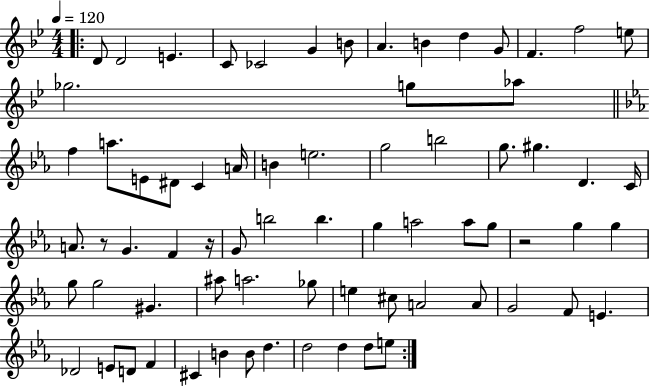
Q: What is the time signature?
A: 4/4